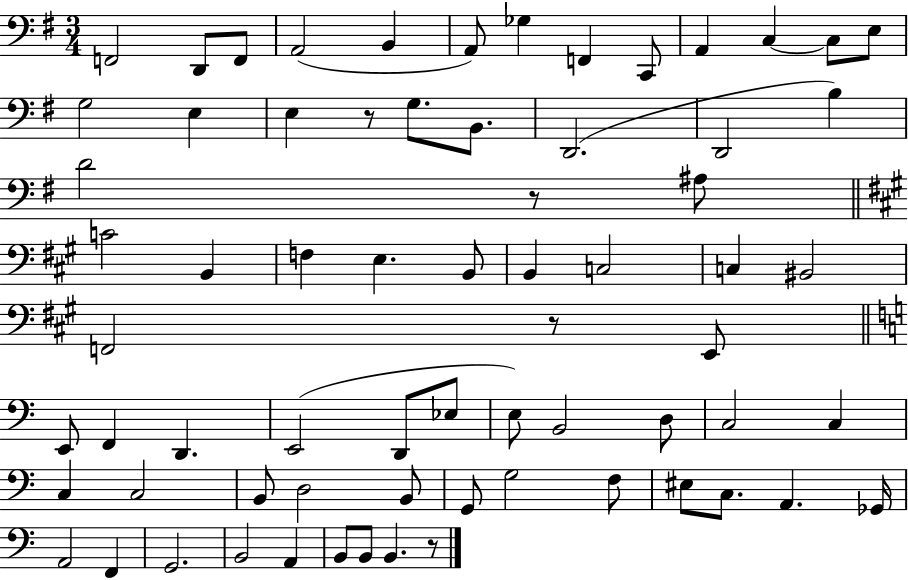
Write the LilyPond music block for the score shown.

{
  \clef bass
  \numericTimeSignature
  \time 3/4
  \key g \major
  f,2 d,8 f,8 | a,2( b,4 | a,8) ges4 f,4 c,8 | a,4 c4~ c8 e8 | \break g2 e4 | e4 r8 g8. b,8. | d,2.( | d,2 b4) | \break d'2 r8 ais8 | \bar "||" \break \key a \major c'2 b,4 | f4 e4. b,8 | b,4 c2 | c4 bis,2 | \break f,2 r8 e,8 | \bar "||" \break \key a \minor e,8 f,4 d,4. | e,2( d,8 ees8 | e8) b,2 d8 | c2 c4 | \break c4 c2 | b,8 d2 b,8 | g,8 g2 f8 | eis8 c8. a,4. ges,16 | \break a,2 f,4 | g,2. | b,2 a,4 | b,8 b,8 b,4. r8 | \break \bar "|."
}